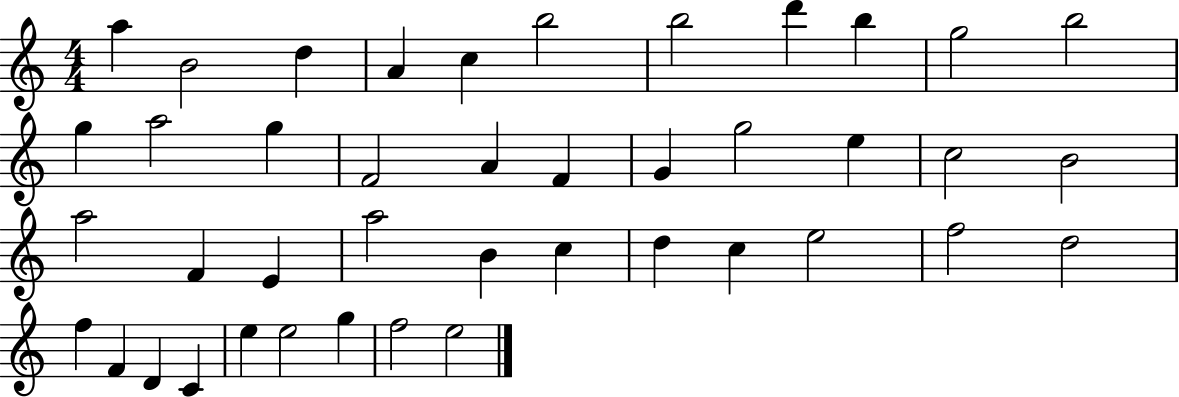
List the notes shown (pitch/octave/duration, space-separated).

A5/q B4/h D5/q A4/q C5/q B5/h B5/h D6/q B5/q G5/h B5/h G5/q A5/h G5/q F4/h A4/q F4/q G4/q G5/h E5/q C5/h B4/h A5/h F4/q E4/q A5/h B4/q C5/q D5/q C5/q E5/h F5/h D5/h F5/q F4/q D4/q C4/q E5/q E5/h G5/q F5/h E5/h